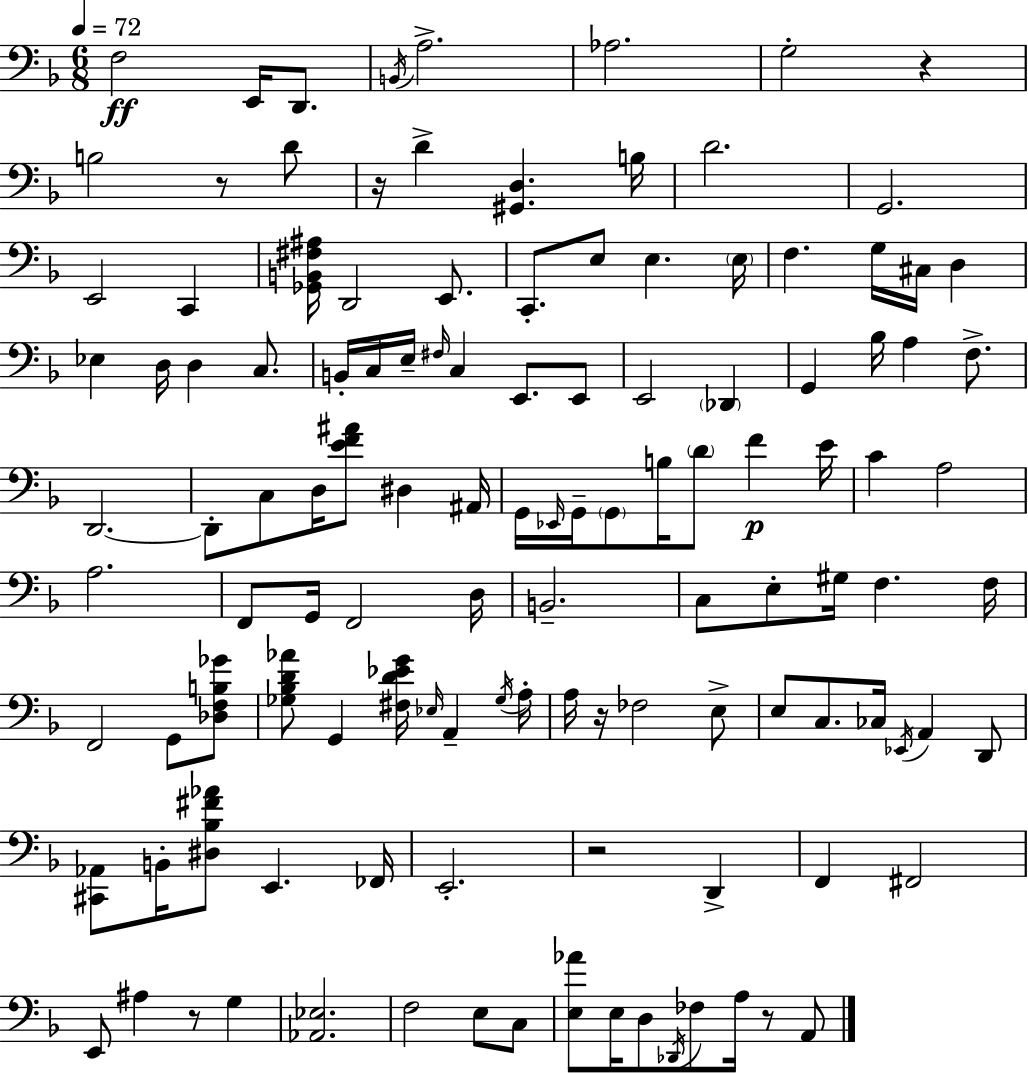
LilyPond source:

{
  \clef bass
  \numericTimeSignature
  \time 6/8
  \key f \major
  \tempo 4 = 72
  f2\ff e,16 d,8. | \acciaccatura { b,16 } a2.-> | aes2. | g2-. r4 | \break b2 r8 d'8 | r16 d'4-> <gis, d>4. b16 | d'2. | g,2. | \break e,2 c,4 | <ges, b, fis ais>16 d,2 e,8. | c,8.-. e8 e4. \parenthesize e16 | f4. g16 cis16 d4 | \break ees4 d16 d4 c8. | b,16-. c16 e16-- \grace { fis16 } c4 e,8. e,8 | e,2 \parenthesize des,4 | g,4 bes16 a4 f8.-> | \break d,2.~ | d,8-. c8 d16 <e' f' ais'>8 dis4 ais,16 | g,16 \grace { ees,16 } g,16-- \parenthesize g,8 b16 \parenthesize d'8 f'4\p e'16 | c'4 a2 | \break a2. | f,8 g,16 f,2 d16 | b,2.-- | c8 e8-. gis16 f4. f16 | \break f,2 g,8 <des f b ges'>8 | <ges bes d' aes'>8 g,4 <fis d' ees' g'>16 \grace { ees16 } a,4-- \acciaccatura { ges16 } a16-. | a16 r16 fes2 e8-> | e8 c8. ces16 \acciaccatura { ees,16 } a,4 d,8 | \break <cis, aes,>8 b,16-. <dis bes fis' aes'>8 e,4. fes,16 | e,2.-. | r2 d,4-> | f,4 fis,2 | \break e,8 ais4 r8 g4 | <aes, ees>2. | f2 e8 c8 | <e aes'>8 e16 d8 \acciaccatura { des,16 } fes8 a16 r8 a,8 | \break \bar "|."
}